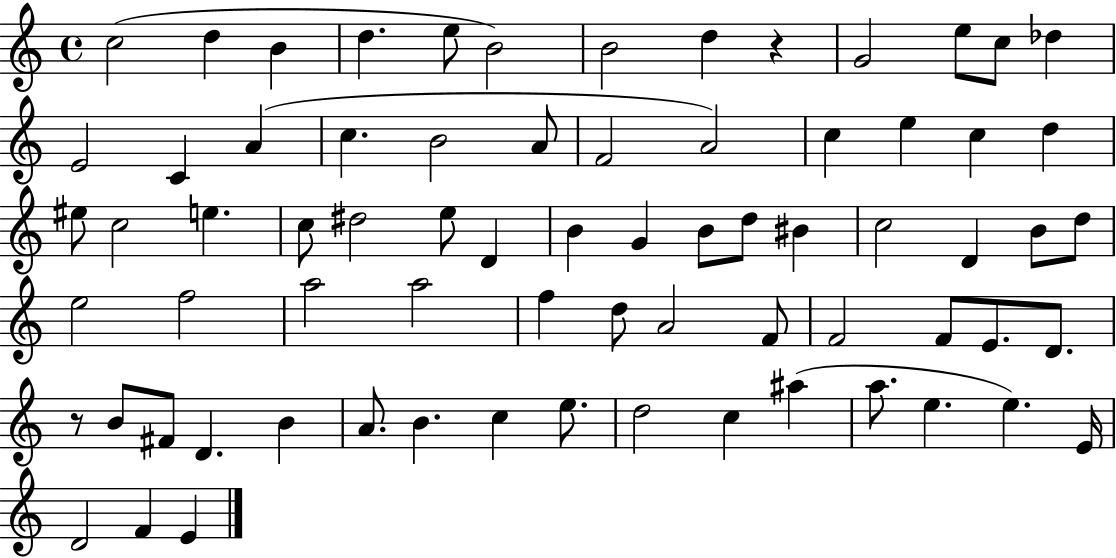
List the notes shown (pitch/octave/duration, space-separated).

C5/h D5/q B4/q D5/q. E5/e B4/h B4/h D5/q R/q G4/h E5/e C5/e Db5/q E4/h C4/q A4/q C5/q. B4/h A4/e F4/h A4/h C5/q E5/q C5/q D5/q E#5/e C5/h E5/q. C5/e D#5/h E5/e D4/q B4/q G4/q B4/e D5/e B#4/q C5/h D4/q B4/e D5/e E5/h F5/h A5/h A5/h F5/q D5/e A4/h F4/e F4/h F4/e E4/e. D4/e. R/e B4/e F#4/e D4/q. B4/q A4/e. B4/q. C5/q E5/e. D5/h C5/q A#5/q A5/e. E5/q. E5/q. E4/s D4/h F4/q E4/q